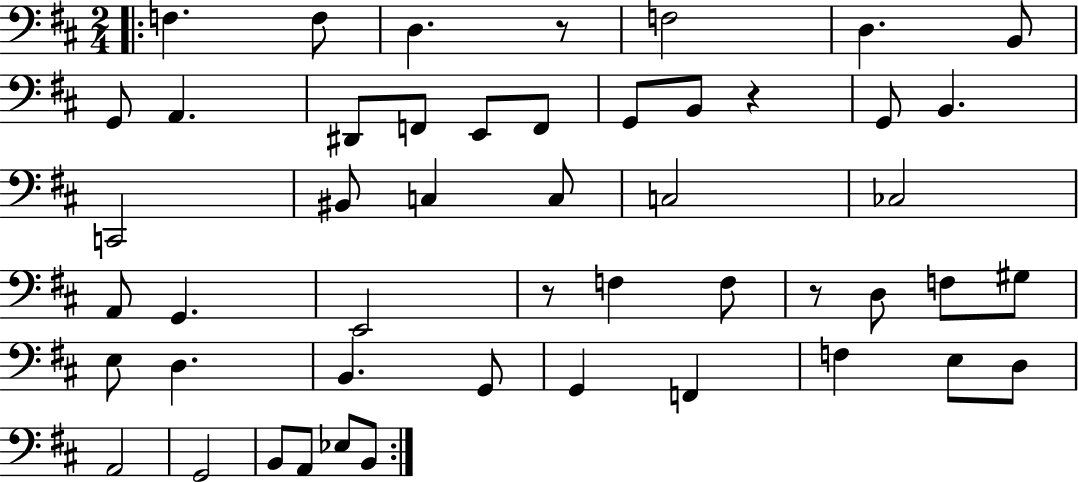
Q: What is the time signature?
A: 2/4